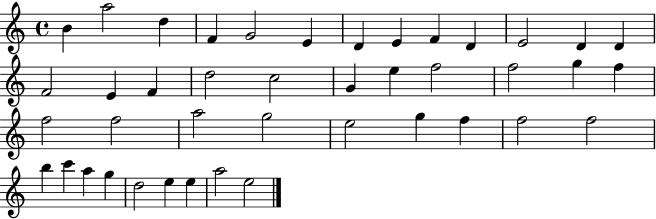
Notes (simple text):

B4/q A5/h D5/q F4/q G4/h E4/q D4/q E4/q F4/q D4/q E4/h D4/q D4/q F4/h E4/q F4/q D5/h C5/h G4/q E5/q F5/h F5/h G5/q F5/q F5/h F5/h A5/h G5/h E5/h G5/q F5/q F5/h F5/h B5/q C6/q A5/q G5/q D5/h E5/q E5/q A5/h E5/h